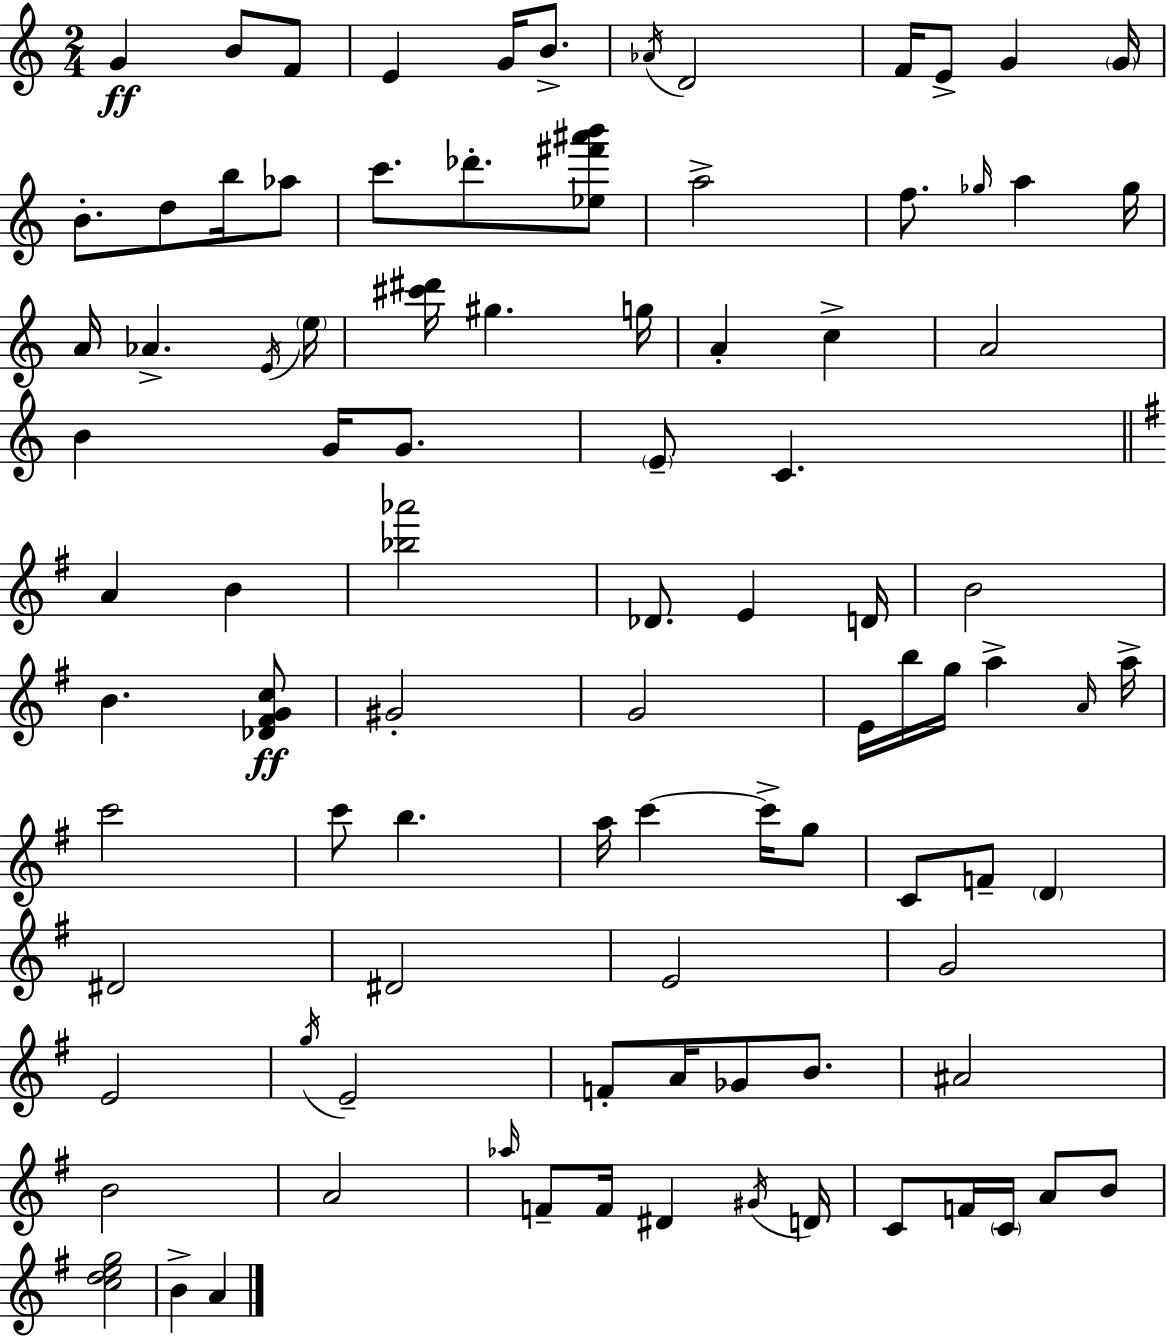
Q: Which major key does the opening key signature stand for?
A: C major